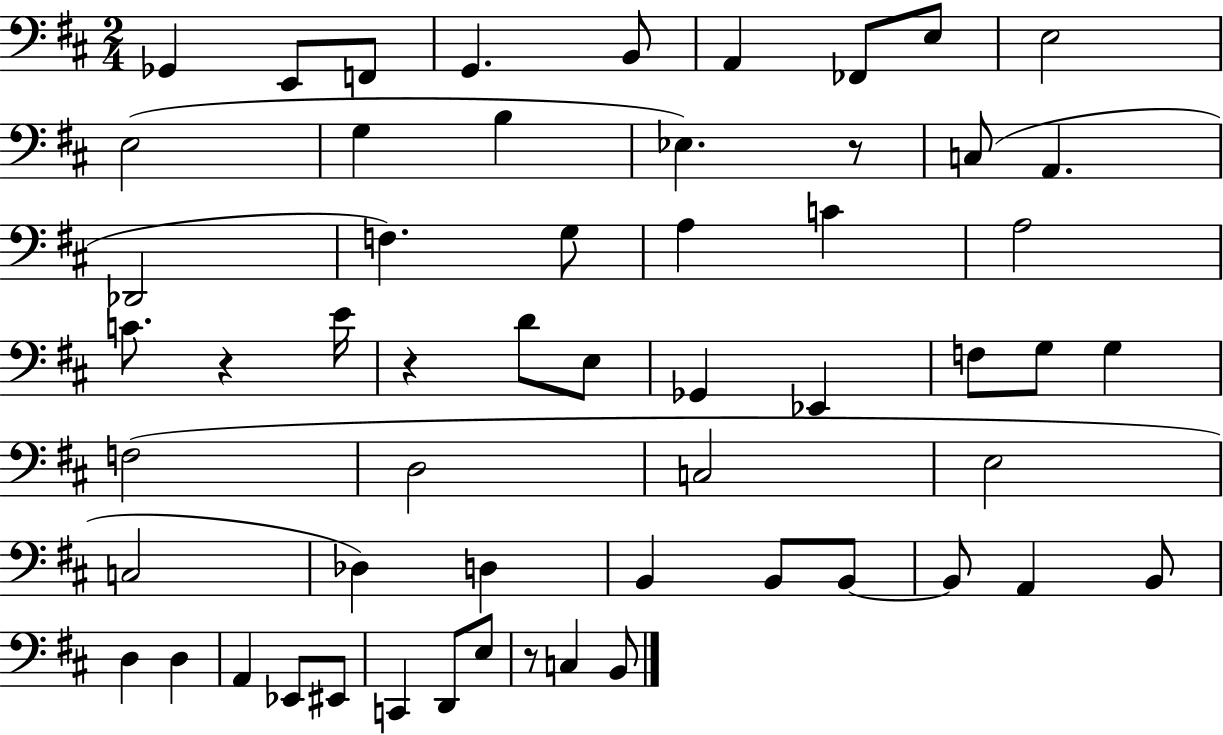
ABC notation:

X:1
T:
M:2/4
L:1/8
K:D clef=bass
_G,,2 E,, =F,, | G,,3 B,, | A,,2 _F,, E, | E,4 |
(E,4 | G,2 B,2 | _E,3) z | (=C, A,,3 |
_D,,4 | =F,3) G, | A,2 =C2 | A,4 |
=C3/2 z2 E/2 | z2 D E, | _G,,2 _E,,2 | =F, G, G,2 |
(=F,4 | D,4 | =C,4 | E,4 |
=C,4 | _D,2) =D,2 | B,,2 B,, B,,- | B,, A,,2 B,, |
D,2 D,2 | A,,2 _E,, ^E,, | =C,,2 D,, E, | z =C,2 B,, |]